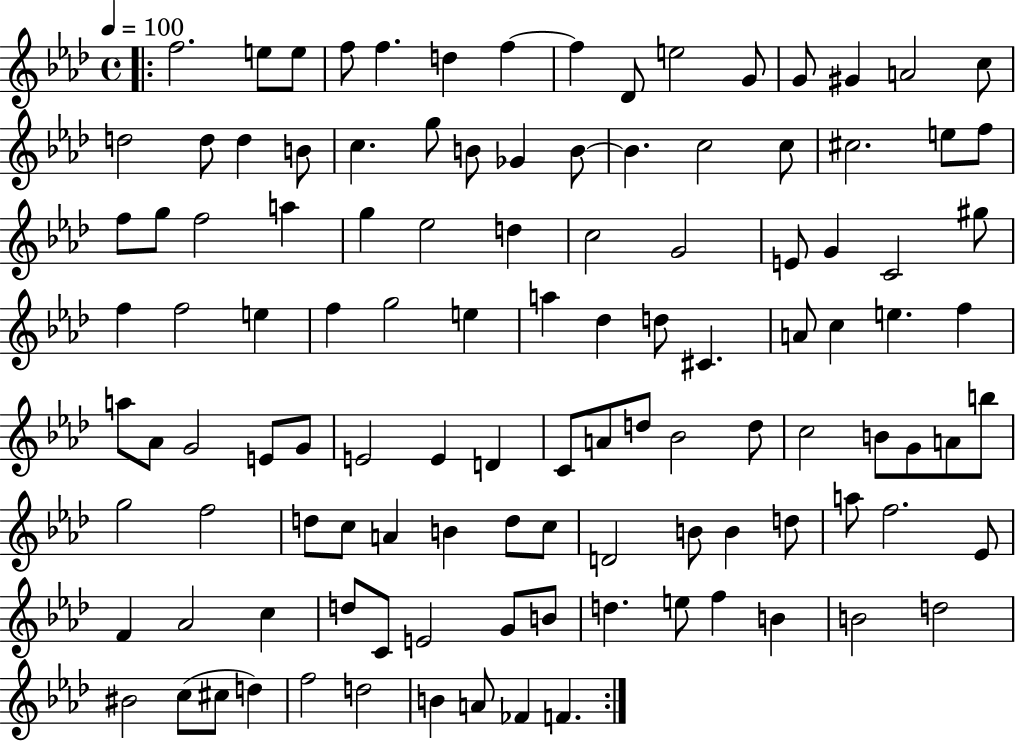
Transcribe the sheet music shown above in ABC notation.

X:1
T:
M:C
L:1/8
Q:1/4=100
K:Ab
|: f6 =e =e | f f3 =d2 f2- | f2 D =e4 G | G ^G2 =A4 c |
=d4 =d =d2 =B | c3 g =B _G2 =B- | =B3 c4 c | ^c6 =e f |
f g f4 =a2 | g2 e4 =d2 | c4 G4 | =E G2 C4 ^g |
f2 f4 =e2 | f2 g4 =e2 | =a2 d2 =d ^C3 | =A c2 =e3 f2 |
=a _A G4 =E G | =E4 =E2 =D2 | C =A =d B4 =d | c4 =B G =A =b |
g4 f4 | =d c =A2 =B2 =d c | =D4 =B =B2 =d | =a f6 E |
F2 A4 c2 | =d C =E4 G =B | =d3 =e f2 =B2 | =B4 =d4 |
^B4 (c ^c =d2) | f4 =d4 | =B2 =A _F2 =F3 :|